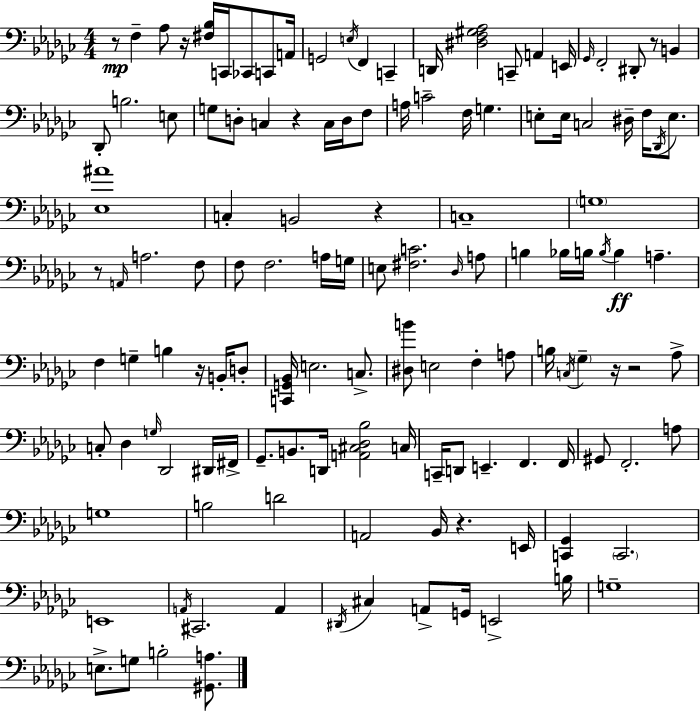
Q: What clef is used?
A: bass